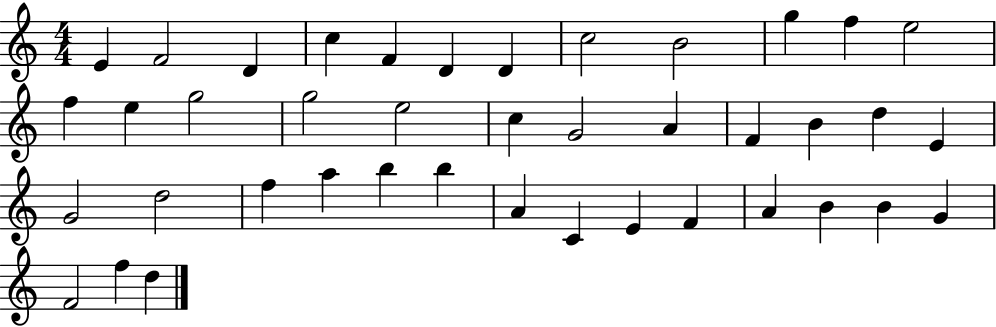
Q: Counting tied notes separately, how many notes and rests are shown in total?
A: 41